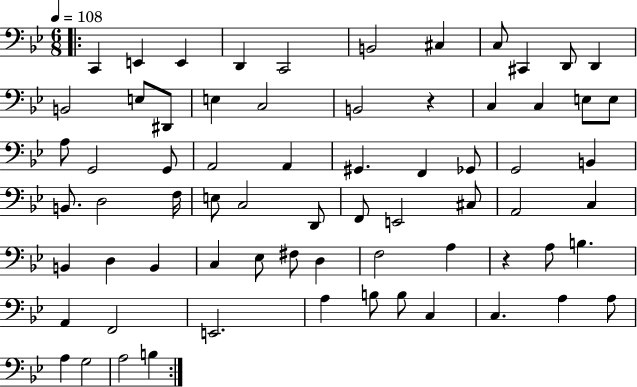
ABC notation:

X:1
T:
M:6/8
L:1/8
Q:1/4=108
K:Bb clef=bass
|: C,,2 =E,,2 =E,,2 | D,,2 C,,4 | =B,,4 ^C,2 | C, ^C,,2 D,, D,,2 |
=B,,4 =E, ^D,, | =E,2 C,4 | =B,,4 z2 | C,2 C,2 =E, =E, |
A, G,,4 G,, | A,,4 A,,2 | ^G,,3 F,,2 _G,, | G,,4 =B,,2 |
=B,,3/2 D,4 F,/2 | =E, C,4 D,, | F,, =E,,4 ^C, | A,,4 C,2 |
=B,,2 D,2 =B,,2 | C,2 E, ^F, D,2 | F,4 A,2 | z2 A, =B,3 |
A,,2 F,,4 | =E,,6 | A,2 =B, =B, C,2 | C,3 A,2 A, |
A,2 G,4 | A,4 =B,2 :|